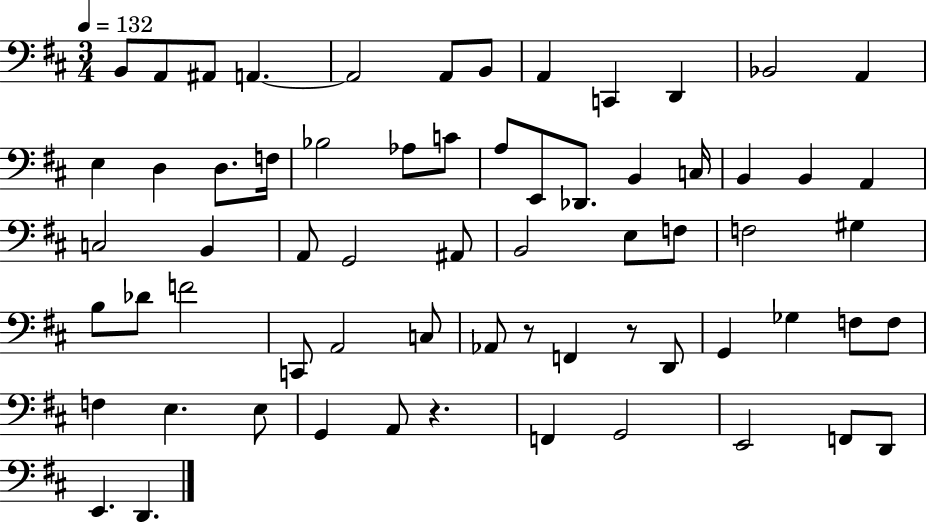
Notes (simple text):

B2/e A2/e A#2/e A2/q. A2/h A2/e B2/e A2/q C2/q D2/q Bb2/h A2/q E3/q D3/q D3/e. F3/s Bb3/h Ab3/e C4/e A3/e E2/e Db2/e. B2/q C3/s B2/q B2/q A2/q C3/h B2/q A2/e G2/h A#2/e B2/h E3/e F3/e F3/h G#3/q B3/e Db4/e F4/h C2/e A2/h C3/e Ab2/e R/e F2/q R/e D2/e G2/q Gb3/q F3/e F3/e F3/q E3/q. E3/e G2/q A2/e R/q. F2/q G2/h E2/h F2/e D2/e E2/q. D2/q.